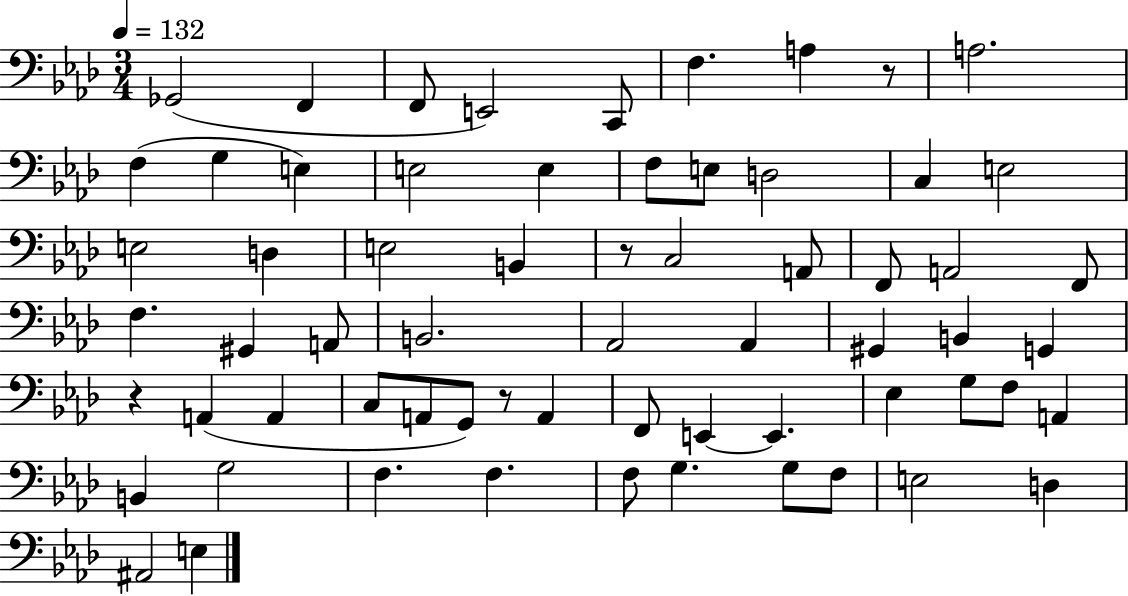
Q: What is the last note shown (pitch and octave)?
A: E3